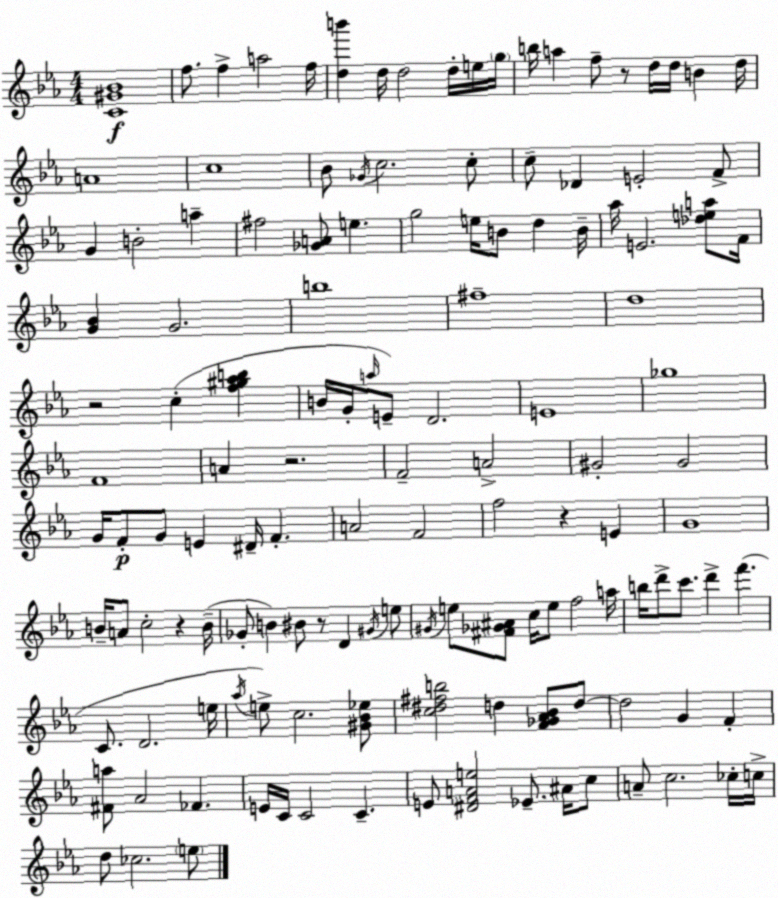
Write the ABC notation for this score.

X:1
T:
M:4/4
L:1/8
K:Cm
!f![C^GB]8 | f3/2 !accent!f2 =a4 f/2 | [d=b']2 d/2 d4 .d/2 =e/2 g/2 | =b/2 =a2 !tenuto!f z d/2 d/2 =B2 d/2 |
=A8 | c8 | B {/_G/2} c6 .c | !tenuto!c _D2 .=E4 !accent!F |
G2 .=B4 !tenuto!=a2 | ^f4 [_G=A] =e3 | g4 =e/2 =B d2 !tenuto!=B/2 | a/2 =E6 [_d=e=a] F/2 |
[GB]2 G6 | =b8 | !tenuto!^f8 | d8 |
z4 (.c2 [f^ga=b]2 | =B/2 .G/2 {=a/2} !tenuto!=E) D6 | =E8 | _g8 |
F8 | =A2 z6 | !tenuto!F4 !accent!=A4 | .^G4 ^G4 |
G/2 !p!.F G =E2 !tenuto!^D/2 .F3 | =A4 F4 | f4 z2 =E2 | G8 |
!tenuto!=B/2 =A .c4 z2 (!tenuto!=B/2 | ._G =B2) ^B z D2 {/^G/2} =e | {/^G/2} =e [^F_G^A] c/2 =e =f4 =a/2 | =b/2 !accent!d' c'3/2 !accent!d'2 (f'3 |
C3/2 D6 =e/2 | {/a/2} !accent!=e) c6 [^GB_e] | [c^d^f=b]4 =d2 [=F_GA_B] =d- | d4 G2 .F2 |
[^F=a] _A4 _F3 | =E/2 C/2 C4 !tenuto!C3 | =E [^DF=A=e]4 !tenuto!_E3/2 ^A/2 c | !tenuto!=A c6 ._c/2 !accent!=c/2 |
d _c6 =e |]